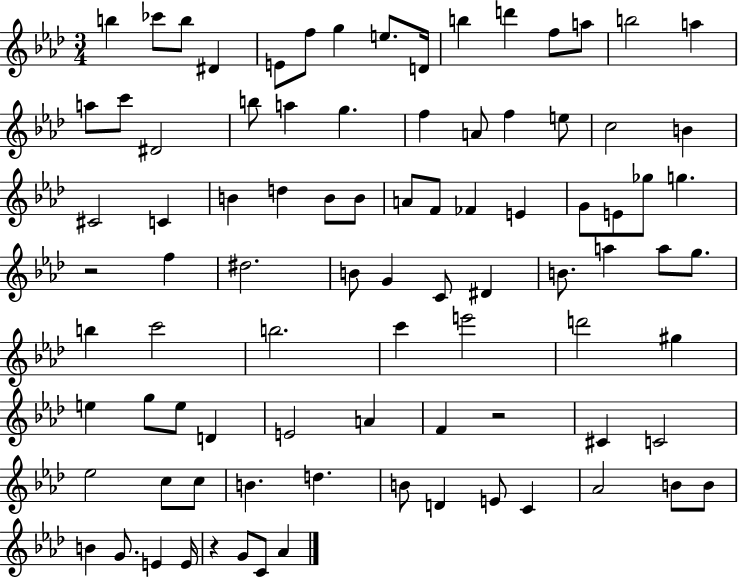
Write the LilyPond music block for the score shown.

{
  \clef treble
  \numericTimeSignature
  \time 3/4
  \key aes \major
  b''4 ces'''8 b''8 dis'4 | e'8 f''8 g''4 e''8. d'16 | b''4 d'''4 f''8 a''8 | b''2 a''4 | \break a''8 c'''8 dis'2 | b''8 a''4 g''4. | f''4 a'8 f''4 e''8 | c''2 b'4 | \break cis'2 c'4 | b'4 d''4 b'8 b'8 | a'8 f'8 fes'4 e'4 | g'8 e'8 ges''8 g''4. | \break r2 f''4 | dis''2. | b'8 g'4 c'8 dis'4 | b'8. a''4 a''8 g''8. | \break b''4 c'''2 | b''2. | c'''4 e'''2 | d'''2 gis''4 | \break e''4 g''8 e''8 d'4 | e'2 a'4 | f'4 r2 | cis'4 c'2 | \break ees''2 c''8 c''8 | b'4. d''4. | b'8 d'4 e'8 c'4 | aes'2 b'8 b'8 | \break b'4 g'8. e'4 e'16 | r4 g'8 c'8 aes'4 | \bar "|."
}